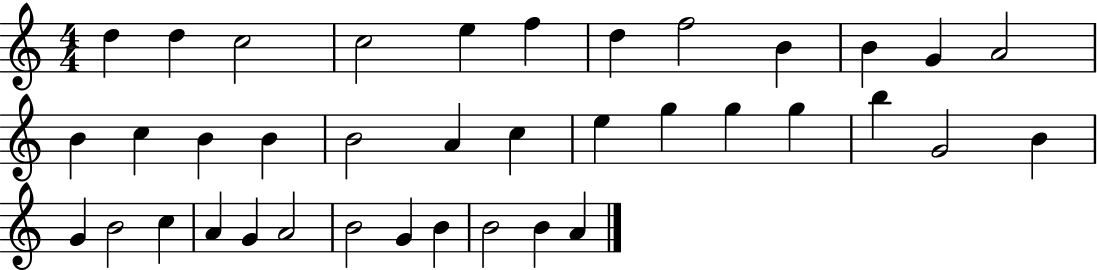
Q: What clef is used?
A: treble